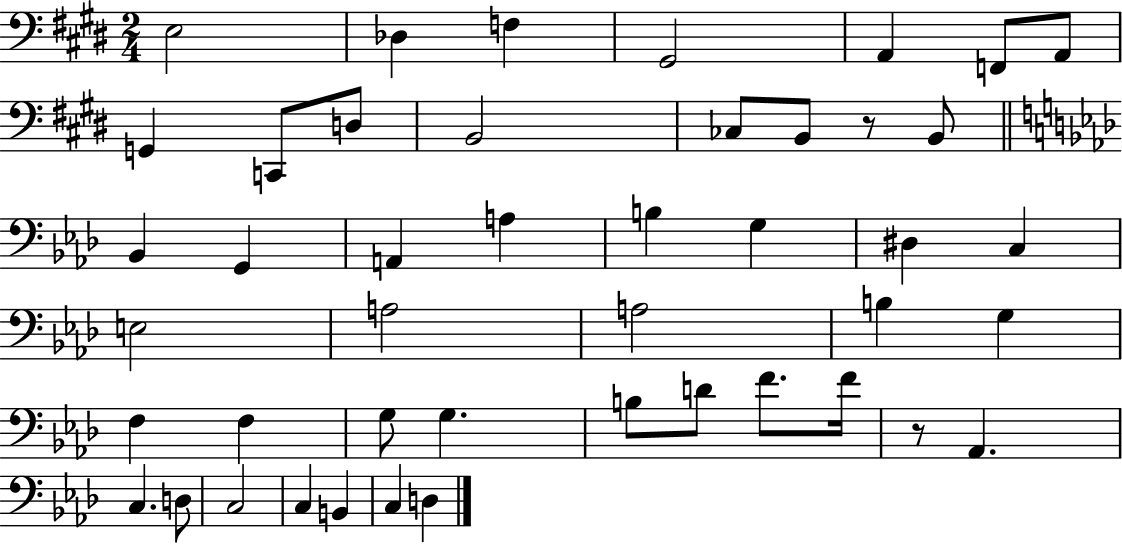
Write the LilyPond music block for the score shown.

{
  \clef bass
  \numericTimeSignature
  \time 2/4
  \key e \major
  e2 | des4 f4 | gis,2 | a,4 f,8 a,8 | \break g,4 c,8 d8 | b,2 | ces8 b,8 r8 b,8 | \bar "||" \break \key aes \major bes,4 g,4 | a,4 a4 | b4 g4 | dis4 c4 | \break e2 | a2 | a2 | b4 g4 | \break f4 f4 | g8 g4. | b8 d'8 f'8. f'16 | r8 aes,4. | \break c4. d8 | c2 | c4 b,4 | c4 d4 | \break \bar "|."
}